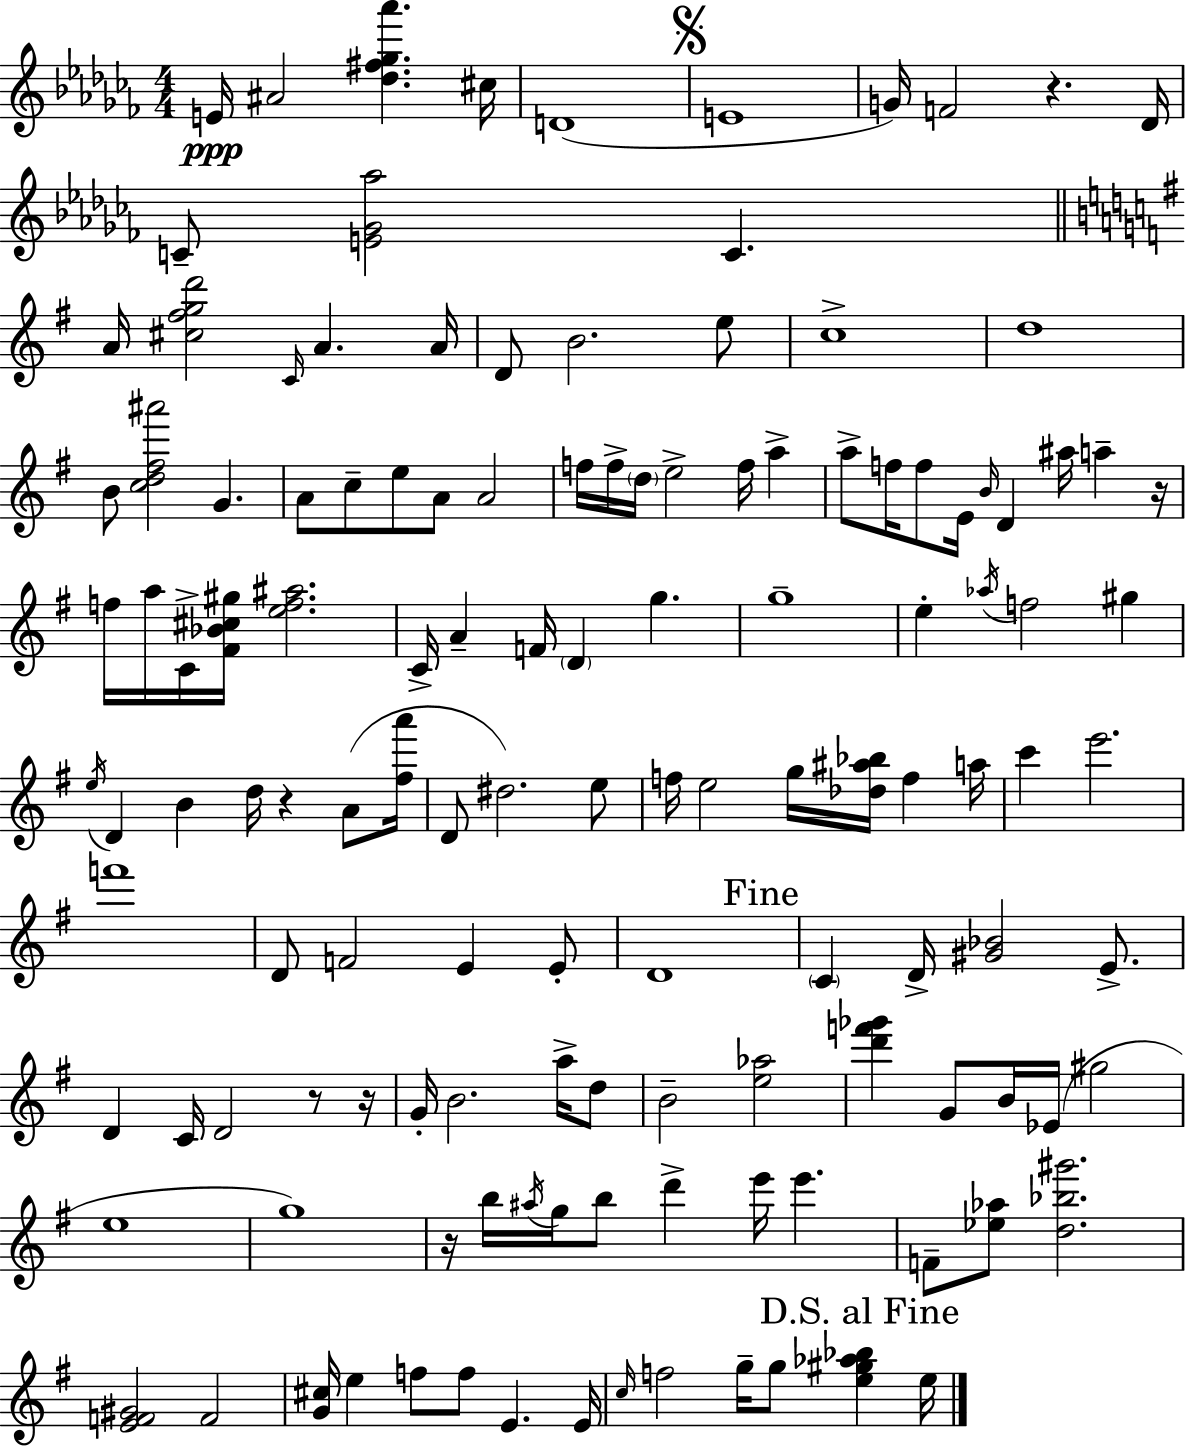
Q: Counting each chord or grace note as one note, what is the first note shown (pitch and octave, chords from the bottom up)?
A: E4